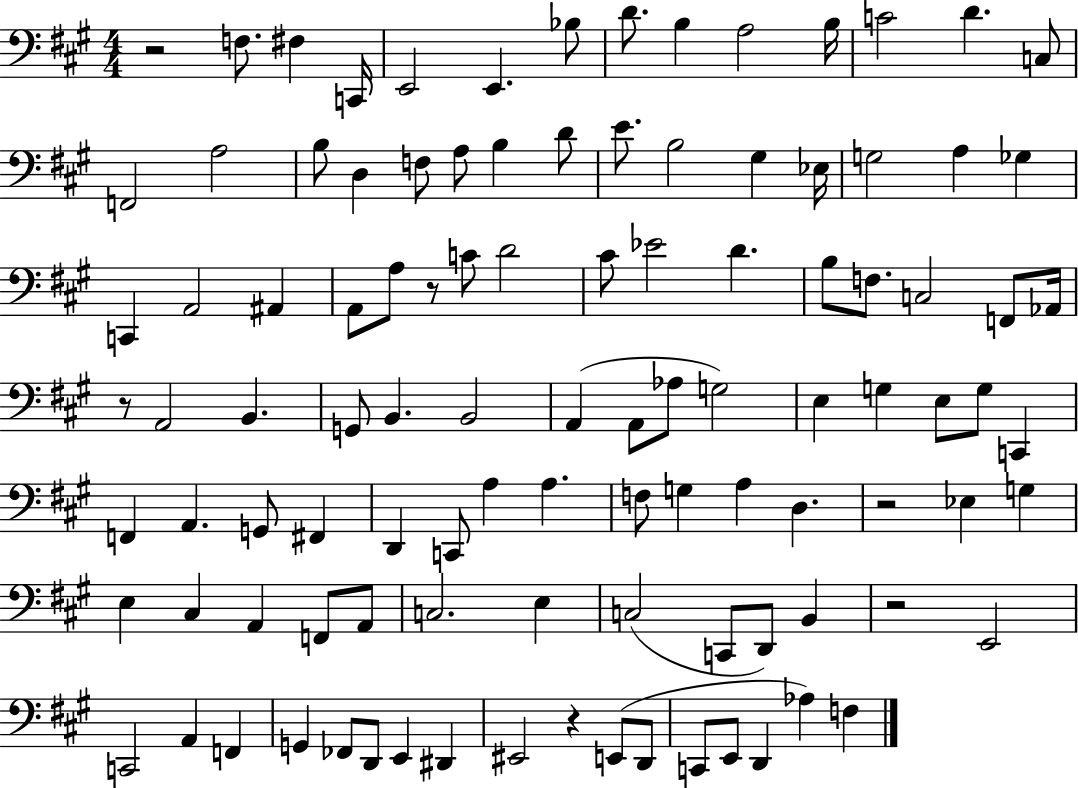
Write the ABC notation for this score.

X:1
T:
M:4/4
L:1/8
K:A clef=bass
z4 =F,3/2 ^F,2 =C,,/2 | E,,4 E,,3 _B, | D3/2 B,2 A,4 B,/2 | =C4 D3 =C, |
=F,,4 A,4 | B, D,2 =F, A, B,2 D | E3/2 B,4 G,2 _E,/2 | =G,4 A,2 _G,2 |
=C,,2 A,,4 ^A,,2 | A,, A, z =C D4 | C _E4 D3 | B, =F,3/2 =C,4 =F,, _A,,/2 |
z A,,4 B,,3 | =G,, B,,3 B,,4 | (A,,2 A,, _A, =G,4) | E,2 =G,2 E, =G, =C,,2 |
=F,,2 A,,3 =G,, ^F,,2 | D,,2 =C,, A,2 A,3 | =F, =G,2 A,2 D,3 | z4 _E,2 =G,2 |
E,2 C,2 A,,2 =F,, A,, | =C,6 E,2 | (=C,4 =C,, D,,) B,,2 | z4 E,,4 |
=C,,4 A,,2 =F,,2 | =G,,2 _F,, D,, E,,2 ^D,,2 | ^E,,4 z2 (=E,, D,, | =C,, E,, D,,2 _A,2) =F,2 |]